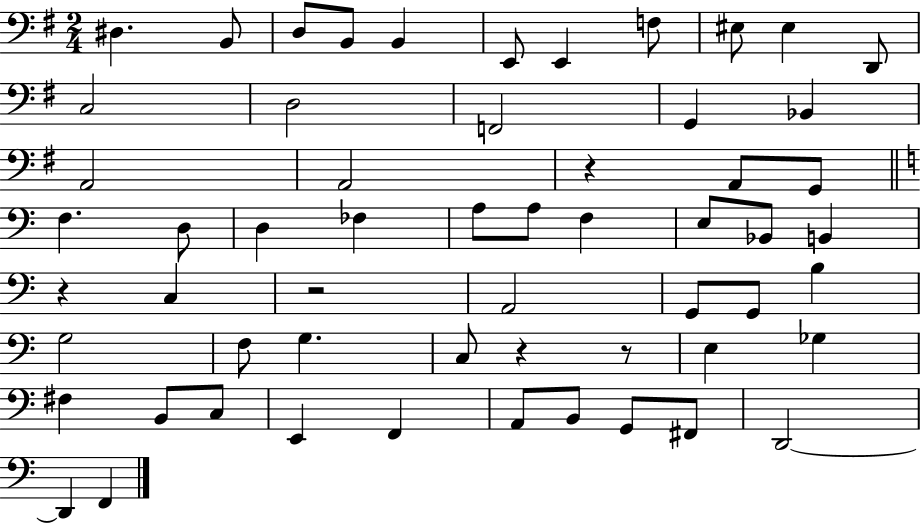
X:1
T:
M:2/4
L:1/8
K:G clef=bass
^D,3 B,, | D, B,, B,,2 | E,, E,,2 =F, | ^E, ^E,2 D,, |
C,4 | D,4 | =F,,4 | G,,2 _B,,2 |
A,,4 | A,,4 | z2 A,, G,, ||
K:C clef=bass
F,3 D, | D,2 _F,2 | A, A, F,2 | E, _B,, =B,,2 |
z2 C,2 | z4 | A,,4 | G,, G,, B,2 |
G,4 | F, G,3 | C, z2 z | E,2 _G,2 |
^F,2 B,, C, | E,,2 F,,2 | A,, B,, G,, ^F,, | D,,4- |
D,,2 F,,2 |]